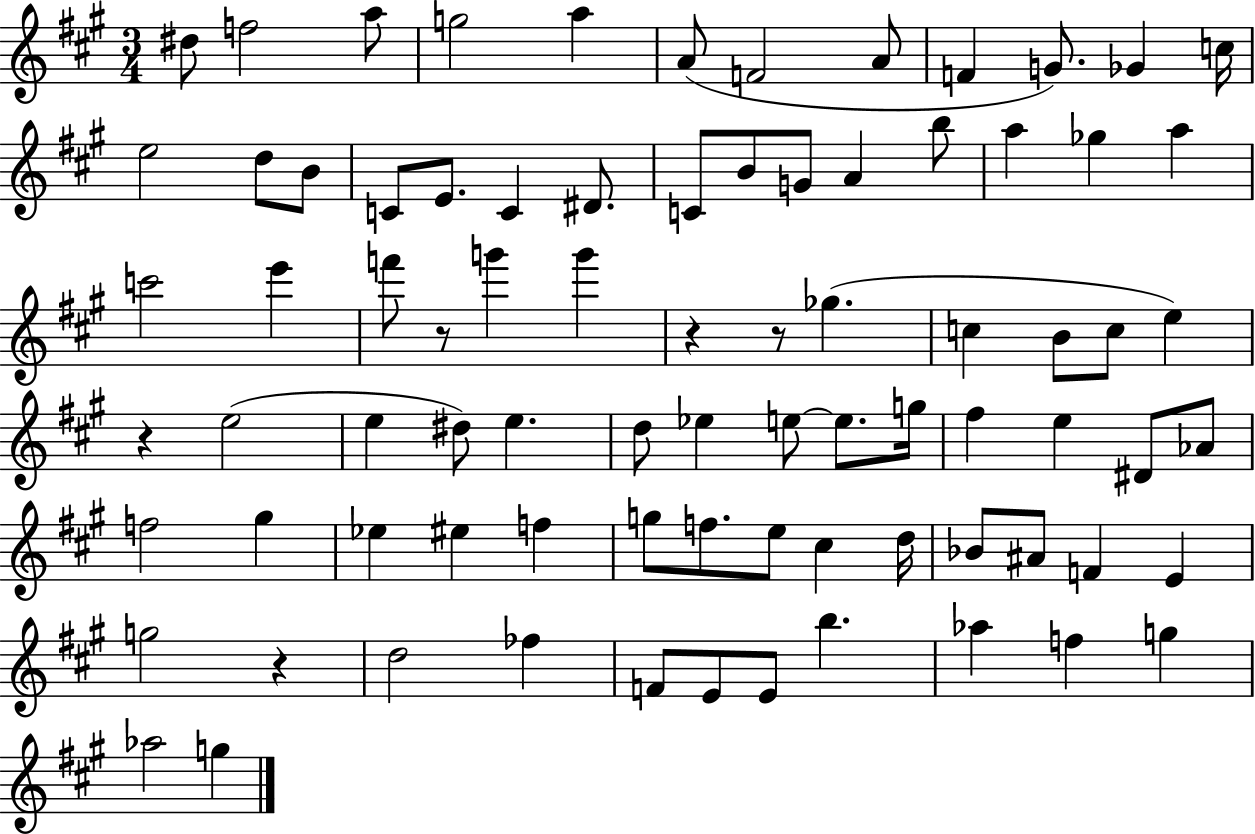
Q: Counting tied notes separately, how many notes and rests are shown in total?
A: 81